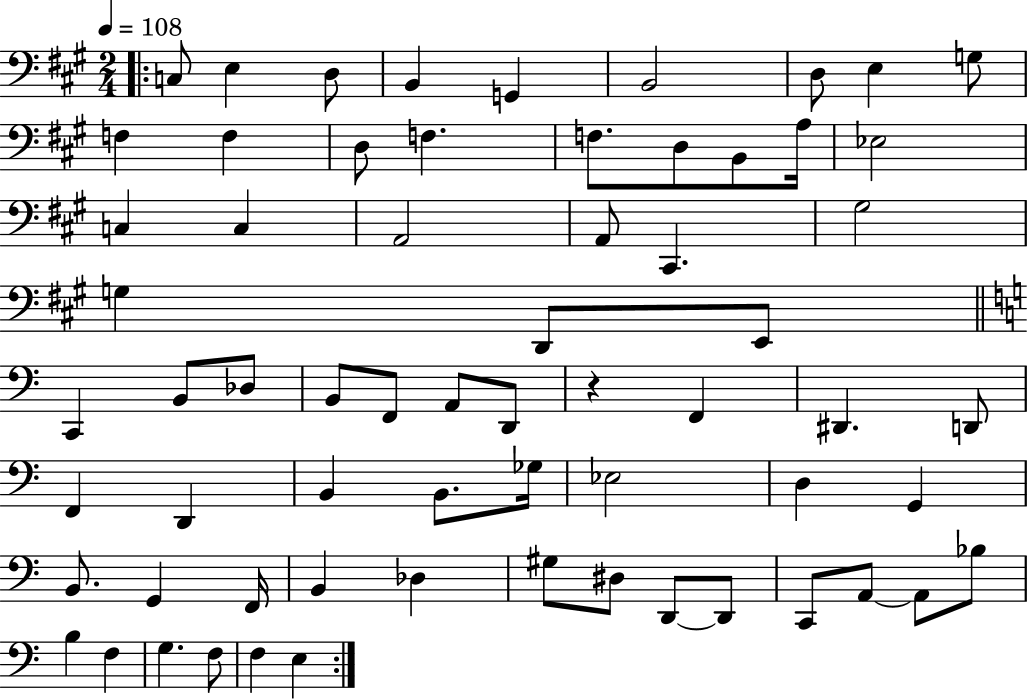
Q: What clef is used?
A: bass